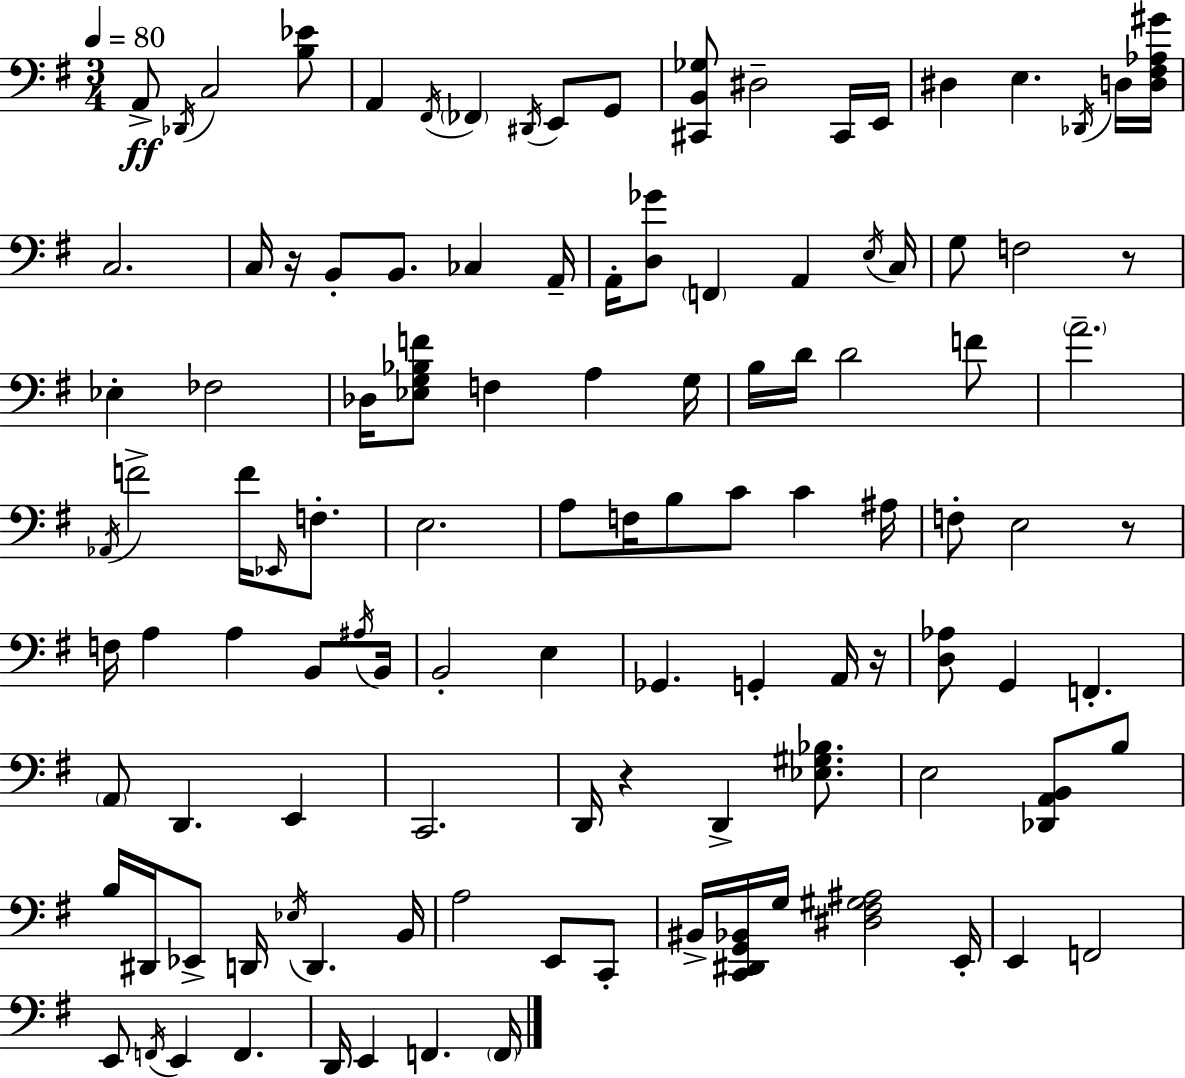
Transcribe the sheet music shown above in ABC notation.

X:1
T:
M:3/4
L:1/8
Q:1/4=80
K:Em clef=bass
!ff!!accent!A,, {/_D,,/2} C,4 [B,_E] | A,,2 {/F,,/2} _F,,2 {/^D,,/2} E,, G,, | [^C,,B,,_G,] !tenuto!^D,4 ^C,,/2 E,,/2 | ^D,2 E,3 {/_D,,/2} =D,/2 [=D,F,_A,^G]/2 |
C,6 | C,/2 z/2 .B,, B,,3/2 _C,2 !tenuto!A,,/2 | .A,,/2 [D,_G] =F,,2 A,,2 {/E,/2} C,/2 | G, =F,4 z |
._E,2 _F,4 | _D,/2 [_E,G,_B,=F] =F,2 A,2 G,/2 | B,/2 D/2 D4 =F | !tenuto!A6 |
{/_A,,/2} !accent!=F4 =F/2 {_E,,/2} .=F,3/2 | E,6 | A, =F,/2 B, C C2 ^A,/2 | .=F, E,4 z |
=F,/2 A,2 A,2 B,, {/^A,/2} B,,/2 | .B,,4 E,2 | _G,,3 .=G,,2 A,,/2 z/2 | [D,_A,] G,,2 .=F,,3 |
A,, D,,3 E,,2 | C,,6 | D,,/2 z2 !accent!D,,2 [_E,^G,_B,]3/2 | E,4 [_D,,A,,B,,] B, |
B,/2 ^D,,/2 !accent!_E,, =D,,/2 {/_E,/2} =D,,3 B,,/2 | A,4 E,, .C,, | !accent!^B,,/2 [C,,^D,,G,,_B,,]/2 G,/2 [^D,F,^G,^A,]4 .E,,/2 | E,,2 =F,,4 |
E,, {/=F,,/2} E,,2 =F,,3 | D,,/2 E,,2 =F,,3 =F,,/2 |]